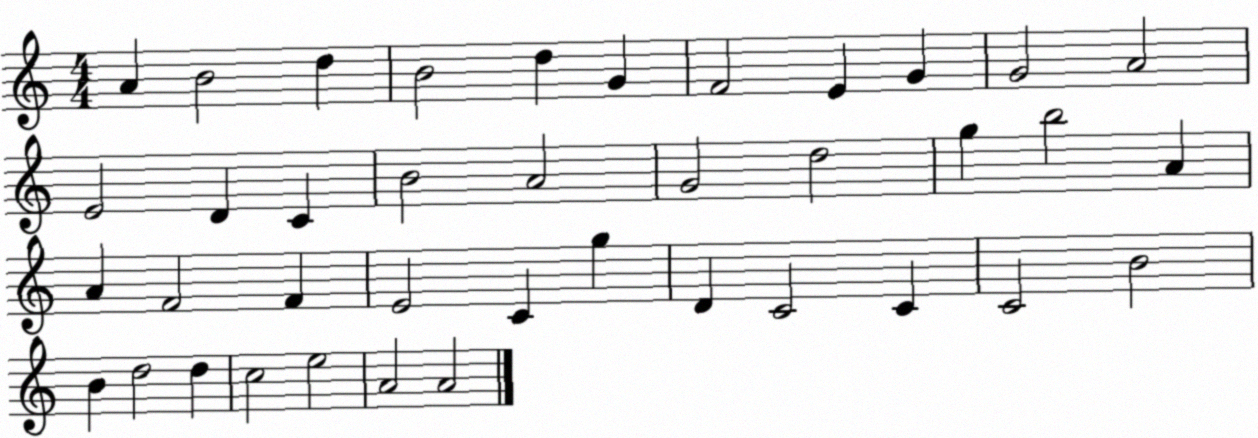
X:1
T:
M:4/4
L:1/8
K:C
A2 B4 d2 | B4 d2 G2 | F4 E2 G2 | G4 A4 |
E4 D2 C2 | B4 A4 | G4 d4 | g2 b4 A2 |
A2 F4 F2 | E4 C2 g2 | D2 C4 C2 | C4 B4 |
B2 d4 d2 | c4 e4 | A4 A4 |]